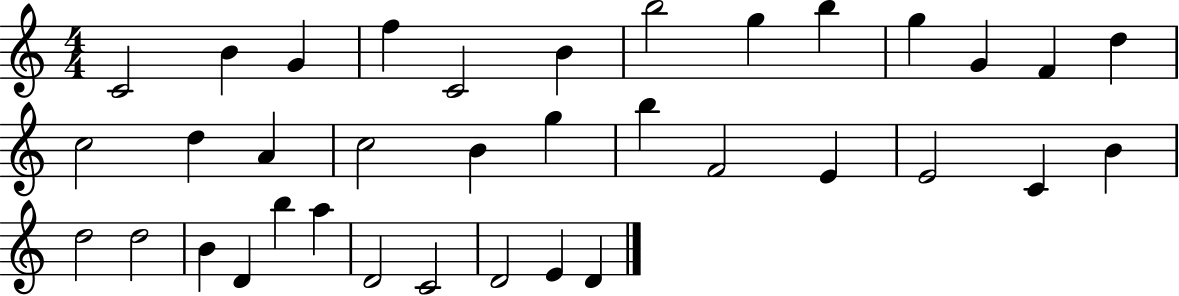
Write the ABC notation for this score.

X:1
T:
M:4/4
L:1/8
K:C
C4 B2 G2 | f2 C4 B2 | b4 g2 b2 | g2 G2 F2 d2 |
c4 d2 A2 | c4 B2 g2 | b2 F4 E2 | E4 C2 B2 |
d4 d4 | B2 D2 b2 a2 | D4 C4 | D4 E2 D2 |]